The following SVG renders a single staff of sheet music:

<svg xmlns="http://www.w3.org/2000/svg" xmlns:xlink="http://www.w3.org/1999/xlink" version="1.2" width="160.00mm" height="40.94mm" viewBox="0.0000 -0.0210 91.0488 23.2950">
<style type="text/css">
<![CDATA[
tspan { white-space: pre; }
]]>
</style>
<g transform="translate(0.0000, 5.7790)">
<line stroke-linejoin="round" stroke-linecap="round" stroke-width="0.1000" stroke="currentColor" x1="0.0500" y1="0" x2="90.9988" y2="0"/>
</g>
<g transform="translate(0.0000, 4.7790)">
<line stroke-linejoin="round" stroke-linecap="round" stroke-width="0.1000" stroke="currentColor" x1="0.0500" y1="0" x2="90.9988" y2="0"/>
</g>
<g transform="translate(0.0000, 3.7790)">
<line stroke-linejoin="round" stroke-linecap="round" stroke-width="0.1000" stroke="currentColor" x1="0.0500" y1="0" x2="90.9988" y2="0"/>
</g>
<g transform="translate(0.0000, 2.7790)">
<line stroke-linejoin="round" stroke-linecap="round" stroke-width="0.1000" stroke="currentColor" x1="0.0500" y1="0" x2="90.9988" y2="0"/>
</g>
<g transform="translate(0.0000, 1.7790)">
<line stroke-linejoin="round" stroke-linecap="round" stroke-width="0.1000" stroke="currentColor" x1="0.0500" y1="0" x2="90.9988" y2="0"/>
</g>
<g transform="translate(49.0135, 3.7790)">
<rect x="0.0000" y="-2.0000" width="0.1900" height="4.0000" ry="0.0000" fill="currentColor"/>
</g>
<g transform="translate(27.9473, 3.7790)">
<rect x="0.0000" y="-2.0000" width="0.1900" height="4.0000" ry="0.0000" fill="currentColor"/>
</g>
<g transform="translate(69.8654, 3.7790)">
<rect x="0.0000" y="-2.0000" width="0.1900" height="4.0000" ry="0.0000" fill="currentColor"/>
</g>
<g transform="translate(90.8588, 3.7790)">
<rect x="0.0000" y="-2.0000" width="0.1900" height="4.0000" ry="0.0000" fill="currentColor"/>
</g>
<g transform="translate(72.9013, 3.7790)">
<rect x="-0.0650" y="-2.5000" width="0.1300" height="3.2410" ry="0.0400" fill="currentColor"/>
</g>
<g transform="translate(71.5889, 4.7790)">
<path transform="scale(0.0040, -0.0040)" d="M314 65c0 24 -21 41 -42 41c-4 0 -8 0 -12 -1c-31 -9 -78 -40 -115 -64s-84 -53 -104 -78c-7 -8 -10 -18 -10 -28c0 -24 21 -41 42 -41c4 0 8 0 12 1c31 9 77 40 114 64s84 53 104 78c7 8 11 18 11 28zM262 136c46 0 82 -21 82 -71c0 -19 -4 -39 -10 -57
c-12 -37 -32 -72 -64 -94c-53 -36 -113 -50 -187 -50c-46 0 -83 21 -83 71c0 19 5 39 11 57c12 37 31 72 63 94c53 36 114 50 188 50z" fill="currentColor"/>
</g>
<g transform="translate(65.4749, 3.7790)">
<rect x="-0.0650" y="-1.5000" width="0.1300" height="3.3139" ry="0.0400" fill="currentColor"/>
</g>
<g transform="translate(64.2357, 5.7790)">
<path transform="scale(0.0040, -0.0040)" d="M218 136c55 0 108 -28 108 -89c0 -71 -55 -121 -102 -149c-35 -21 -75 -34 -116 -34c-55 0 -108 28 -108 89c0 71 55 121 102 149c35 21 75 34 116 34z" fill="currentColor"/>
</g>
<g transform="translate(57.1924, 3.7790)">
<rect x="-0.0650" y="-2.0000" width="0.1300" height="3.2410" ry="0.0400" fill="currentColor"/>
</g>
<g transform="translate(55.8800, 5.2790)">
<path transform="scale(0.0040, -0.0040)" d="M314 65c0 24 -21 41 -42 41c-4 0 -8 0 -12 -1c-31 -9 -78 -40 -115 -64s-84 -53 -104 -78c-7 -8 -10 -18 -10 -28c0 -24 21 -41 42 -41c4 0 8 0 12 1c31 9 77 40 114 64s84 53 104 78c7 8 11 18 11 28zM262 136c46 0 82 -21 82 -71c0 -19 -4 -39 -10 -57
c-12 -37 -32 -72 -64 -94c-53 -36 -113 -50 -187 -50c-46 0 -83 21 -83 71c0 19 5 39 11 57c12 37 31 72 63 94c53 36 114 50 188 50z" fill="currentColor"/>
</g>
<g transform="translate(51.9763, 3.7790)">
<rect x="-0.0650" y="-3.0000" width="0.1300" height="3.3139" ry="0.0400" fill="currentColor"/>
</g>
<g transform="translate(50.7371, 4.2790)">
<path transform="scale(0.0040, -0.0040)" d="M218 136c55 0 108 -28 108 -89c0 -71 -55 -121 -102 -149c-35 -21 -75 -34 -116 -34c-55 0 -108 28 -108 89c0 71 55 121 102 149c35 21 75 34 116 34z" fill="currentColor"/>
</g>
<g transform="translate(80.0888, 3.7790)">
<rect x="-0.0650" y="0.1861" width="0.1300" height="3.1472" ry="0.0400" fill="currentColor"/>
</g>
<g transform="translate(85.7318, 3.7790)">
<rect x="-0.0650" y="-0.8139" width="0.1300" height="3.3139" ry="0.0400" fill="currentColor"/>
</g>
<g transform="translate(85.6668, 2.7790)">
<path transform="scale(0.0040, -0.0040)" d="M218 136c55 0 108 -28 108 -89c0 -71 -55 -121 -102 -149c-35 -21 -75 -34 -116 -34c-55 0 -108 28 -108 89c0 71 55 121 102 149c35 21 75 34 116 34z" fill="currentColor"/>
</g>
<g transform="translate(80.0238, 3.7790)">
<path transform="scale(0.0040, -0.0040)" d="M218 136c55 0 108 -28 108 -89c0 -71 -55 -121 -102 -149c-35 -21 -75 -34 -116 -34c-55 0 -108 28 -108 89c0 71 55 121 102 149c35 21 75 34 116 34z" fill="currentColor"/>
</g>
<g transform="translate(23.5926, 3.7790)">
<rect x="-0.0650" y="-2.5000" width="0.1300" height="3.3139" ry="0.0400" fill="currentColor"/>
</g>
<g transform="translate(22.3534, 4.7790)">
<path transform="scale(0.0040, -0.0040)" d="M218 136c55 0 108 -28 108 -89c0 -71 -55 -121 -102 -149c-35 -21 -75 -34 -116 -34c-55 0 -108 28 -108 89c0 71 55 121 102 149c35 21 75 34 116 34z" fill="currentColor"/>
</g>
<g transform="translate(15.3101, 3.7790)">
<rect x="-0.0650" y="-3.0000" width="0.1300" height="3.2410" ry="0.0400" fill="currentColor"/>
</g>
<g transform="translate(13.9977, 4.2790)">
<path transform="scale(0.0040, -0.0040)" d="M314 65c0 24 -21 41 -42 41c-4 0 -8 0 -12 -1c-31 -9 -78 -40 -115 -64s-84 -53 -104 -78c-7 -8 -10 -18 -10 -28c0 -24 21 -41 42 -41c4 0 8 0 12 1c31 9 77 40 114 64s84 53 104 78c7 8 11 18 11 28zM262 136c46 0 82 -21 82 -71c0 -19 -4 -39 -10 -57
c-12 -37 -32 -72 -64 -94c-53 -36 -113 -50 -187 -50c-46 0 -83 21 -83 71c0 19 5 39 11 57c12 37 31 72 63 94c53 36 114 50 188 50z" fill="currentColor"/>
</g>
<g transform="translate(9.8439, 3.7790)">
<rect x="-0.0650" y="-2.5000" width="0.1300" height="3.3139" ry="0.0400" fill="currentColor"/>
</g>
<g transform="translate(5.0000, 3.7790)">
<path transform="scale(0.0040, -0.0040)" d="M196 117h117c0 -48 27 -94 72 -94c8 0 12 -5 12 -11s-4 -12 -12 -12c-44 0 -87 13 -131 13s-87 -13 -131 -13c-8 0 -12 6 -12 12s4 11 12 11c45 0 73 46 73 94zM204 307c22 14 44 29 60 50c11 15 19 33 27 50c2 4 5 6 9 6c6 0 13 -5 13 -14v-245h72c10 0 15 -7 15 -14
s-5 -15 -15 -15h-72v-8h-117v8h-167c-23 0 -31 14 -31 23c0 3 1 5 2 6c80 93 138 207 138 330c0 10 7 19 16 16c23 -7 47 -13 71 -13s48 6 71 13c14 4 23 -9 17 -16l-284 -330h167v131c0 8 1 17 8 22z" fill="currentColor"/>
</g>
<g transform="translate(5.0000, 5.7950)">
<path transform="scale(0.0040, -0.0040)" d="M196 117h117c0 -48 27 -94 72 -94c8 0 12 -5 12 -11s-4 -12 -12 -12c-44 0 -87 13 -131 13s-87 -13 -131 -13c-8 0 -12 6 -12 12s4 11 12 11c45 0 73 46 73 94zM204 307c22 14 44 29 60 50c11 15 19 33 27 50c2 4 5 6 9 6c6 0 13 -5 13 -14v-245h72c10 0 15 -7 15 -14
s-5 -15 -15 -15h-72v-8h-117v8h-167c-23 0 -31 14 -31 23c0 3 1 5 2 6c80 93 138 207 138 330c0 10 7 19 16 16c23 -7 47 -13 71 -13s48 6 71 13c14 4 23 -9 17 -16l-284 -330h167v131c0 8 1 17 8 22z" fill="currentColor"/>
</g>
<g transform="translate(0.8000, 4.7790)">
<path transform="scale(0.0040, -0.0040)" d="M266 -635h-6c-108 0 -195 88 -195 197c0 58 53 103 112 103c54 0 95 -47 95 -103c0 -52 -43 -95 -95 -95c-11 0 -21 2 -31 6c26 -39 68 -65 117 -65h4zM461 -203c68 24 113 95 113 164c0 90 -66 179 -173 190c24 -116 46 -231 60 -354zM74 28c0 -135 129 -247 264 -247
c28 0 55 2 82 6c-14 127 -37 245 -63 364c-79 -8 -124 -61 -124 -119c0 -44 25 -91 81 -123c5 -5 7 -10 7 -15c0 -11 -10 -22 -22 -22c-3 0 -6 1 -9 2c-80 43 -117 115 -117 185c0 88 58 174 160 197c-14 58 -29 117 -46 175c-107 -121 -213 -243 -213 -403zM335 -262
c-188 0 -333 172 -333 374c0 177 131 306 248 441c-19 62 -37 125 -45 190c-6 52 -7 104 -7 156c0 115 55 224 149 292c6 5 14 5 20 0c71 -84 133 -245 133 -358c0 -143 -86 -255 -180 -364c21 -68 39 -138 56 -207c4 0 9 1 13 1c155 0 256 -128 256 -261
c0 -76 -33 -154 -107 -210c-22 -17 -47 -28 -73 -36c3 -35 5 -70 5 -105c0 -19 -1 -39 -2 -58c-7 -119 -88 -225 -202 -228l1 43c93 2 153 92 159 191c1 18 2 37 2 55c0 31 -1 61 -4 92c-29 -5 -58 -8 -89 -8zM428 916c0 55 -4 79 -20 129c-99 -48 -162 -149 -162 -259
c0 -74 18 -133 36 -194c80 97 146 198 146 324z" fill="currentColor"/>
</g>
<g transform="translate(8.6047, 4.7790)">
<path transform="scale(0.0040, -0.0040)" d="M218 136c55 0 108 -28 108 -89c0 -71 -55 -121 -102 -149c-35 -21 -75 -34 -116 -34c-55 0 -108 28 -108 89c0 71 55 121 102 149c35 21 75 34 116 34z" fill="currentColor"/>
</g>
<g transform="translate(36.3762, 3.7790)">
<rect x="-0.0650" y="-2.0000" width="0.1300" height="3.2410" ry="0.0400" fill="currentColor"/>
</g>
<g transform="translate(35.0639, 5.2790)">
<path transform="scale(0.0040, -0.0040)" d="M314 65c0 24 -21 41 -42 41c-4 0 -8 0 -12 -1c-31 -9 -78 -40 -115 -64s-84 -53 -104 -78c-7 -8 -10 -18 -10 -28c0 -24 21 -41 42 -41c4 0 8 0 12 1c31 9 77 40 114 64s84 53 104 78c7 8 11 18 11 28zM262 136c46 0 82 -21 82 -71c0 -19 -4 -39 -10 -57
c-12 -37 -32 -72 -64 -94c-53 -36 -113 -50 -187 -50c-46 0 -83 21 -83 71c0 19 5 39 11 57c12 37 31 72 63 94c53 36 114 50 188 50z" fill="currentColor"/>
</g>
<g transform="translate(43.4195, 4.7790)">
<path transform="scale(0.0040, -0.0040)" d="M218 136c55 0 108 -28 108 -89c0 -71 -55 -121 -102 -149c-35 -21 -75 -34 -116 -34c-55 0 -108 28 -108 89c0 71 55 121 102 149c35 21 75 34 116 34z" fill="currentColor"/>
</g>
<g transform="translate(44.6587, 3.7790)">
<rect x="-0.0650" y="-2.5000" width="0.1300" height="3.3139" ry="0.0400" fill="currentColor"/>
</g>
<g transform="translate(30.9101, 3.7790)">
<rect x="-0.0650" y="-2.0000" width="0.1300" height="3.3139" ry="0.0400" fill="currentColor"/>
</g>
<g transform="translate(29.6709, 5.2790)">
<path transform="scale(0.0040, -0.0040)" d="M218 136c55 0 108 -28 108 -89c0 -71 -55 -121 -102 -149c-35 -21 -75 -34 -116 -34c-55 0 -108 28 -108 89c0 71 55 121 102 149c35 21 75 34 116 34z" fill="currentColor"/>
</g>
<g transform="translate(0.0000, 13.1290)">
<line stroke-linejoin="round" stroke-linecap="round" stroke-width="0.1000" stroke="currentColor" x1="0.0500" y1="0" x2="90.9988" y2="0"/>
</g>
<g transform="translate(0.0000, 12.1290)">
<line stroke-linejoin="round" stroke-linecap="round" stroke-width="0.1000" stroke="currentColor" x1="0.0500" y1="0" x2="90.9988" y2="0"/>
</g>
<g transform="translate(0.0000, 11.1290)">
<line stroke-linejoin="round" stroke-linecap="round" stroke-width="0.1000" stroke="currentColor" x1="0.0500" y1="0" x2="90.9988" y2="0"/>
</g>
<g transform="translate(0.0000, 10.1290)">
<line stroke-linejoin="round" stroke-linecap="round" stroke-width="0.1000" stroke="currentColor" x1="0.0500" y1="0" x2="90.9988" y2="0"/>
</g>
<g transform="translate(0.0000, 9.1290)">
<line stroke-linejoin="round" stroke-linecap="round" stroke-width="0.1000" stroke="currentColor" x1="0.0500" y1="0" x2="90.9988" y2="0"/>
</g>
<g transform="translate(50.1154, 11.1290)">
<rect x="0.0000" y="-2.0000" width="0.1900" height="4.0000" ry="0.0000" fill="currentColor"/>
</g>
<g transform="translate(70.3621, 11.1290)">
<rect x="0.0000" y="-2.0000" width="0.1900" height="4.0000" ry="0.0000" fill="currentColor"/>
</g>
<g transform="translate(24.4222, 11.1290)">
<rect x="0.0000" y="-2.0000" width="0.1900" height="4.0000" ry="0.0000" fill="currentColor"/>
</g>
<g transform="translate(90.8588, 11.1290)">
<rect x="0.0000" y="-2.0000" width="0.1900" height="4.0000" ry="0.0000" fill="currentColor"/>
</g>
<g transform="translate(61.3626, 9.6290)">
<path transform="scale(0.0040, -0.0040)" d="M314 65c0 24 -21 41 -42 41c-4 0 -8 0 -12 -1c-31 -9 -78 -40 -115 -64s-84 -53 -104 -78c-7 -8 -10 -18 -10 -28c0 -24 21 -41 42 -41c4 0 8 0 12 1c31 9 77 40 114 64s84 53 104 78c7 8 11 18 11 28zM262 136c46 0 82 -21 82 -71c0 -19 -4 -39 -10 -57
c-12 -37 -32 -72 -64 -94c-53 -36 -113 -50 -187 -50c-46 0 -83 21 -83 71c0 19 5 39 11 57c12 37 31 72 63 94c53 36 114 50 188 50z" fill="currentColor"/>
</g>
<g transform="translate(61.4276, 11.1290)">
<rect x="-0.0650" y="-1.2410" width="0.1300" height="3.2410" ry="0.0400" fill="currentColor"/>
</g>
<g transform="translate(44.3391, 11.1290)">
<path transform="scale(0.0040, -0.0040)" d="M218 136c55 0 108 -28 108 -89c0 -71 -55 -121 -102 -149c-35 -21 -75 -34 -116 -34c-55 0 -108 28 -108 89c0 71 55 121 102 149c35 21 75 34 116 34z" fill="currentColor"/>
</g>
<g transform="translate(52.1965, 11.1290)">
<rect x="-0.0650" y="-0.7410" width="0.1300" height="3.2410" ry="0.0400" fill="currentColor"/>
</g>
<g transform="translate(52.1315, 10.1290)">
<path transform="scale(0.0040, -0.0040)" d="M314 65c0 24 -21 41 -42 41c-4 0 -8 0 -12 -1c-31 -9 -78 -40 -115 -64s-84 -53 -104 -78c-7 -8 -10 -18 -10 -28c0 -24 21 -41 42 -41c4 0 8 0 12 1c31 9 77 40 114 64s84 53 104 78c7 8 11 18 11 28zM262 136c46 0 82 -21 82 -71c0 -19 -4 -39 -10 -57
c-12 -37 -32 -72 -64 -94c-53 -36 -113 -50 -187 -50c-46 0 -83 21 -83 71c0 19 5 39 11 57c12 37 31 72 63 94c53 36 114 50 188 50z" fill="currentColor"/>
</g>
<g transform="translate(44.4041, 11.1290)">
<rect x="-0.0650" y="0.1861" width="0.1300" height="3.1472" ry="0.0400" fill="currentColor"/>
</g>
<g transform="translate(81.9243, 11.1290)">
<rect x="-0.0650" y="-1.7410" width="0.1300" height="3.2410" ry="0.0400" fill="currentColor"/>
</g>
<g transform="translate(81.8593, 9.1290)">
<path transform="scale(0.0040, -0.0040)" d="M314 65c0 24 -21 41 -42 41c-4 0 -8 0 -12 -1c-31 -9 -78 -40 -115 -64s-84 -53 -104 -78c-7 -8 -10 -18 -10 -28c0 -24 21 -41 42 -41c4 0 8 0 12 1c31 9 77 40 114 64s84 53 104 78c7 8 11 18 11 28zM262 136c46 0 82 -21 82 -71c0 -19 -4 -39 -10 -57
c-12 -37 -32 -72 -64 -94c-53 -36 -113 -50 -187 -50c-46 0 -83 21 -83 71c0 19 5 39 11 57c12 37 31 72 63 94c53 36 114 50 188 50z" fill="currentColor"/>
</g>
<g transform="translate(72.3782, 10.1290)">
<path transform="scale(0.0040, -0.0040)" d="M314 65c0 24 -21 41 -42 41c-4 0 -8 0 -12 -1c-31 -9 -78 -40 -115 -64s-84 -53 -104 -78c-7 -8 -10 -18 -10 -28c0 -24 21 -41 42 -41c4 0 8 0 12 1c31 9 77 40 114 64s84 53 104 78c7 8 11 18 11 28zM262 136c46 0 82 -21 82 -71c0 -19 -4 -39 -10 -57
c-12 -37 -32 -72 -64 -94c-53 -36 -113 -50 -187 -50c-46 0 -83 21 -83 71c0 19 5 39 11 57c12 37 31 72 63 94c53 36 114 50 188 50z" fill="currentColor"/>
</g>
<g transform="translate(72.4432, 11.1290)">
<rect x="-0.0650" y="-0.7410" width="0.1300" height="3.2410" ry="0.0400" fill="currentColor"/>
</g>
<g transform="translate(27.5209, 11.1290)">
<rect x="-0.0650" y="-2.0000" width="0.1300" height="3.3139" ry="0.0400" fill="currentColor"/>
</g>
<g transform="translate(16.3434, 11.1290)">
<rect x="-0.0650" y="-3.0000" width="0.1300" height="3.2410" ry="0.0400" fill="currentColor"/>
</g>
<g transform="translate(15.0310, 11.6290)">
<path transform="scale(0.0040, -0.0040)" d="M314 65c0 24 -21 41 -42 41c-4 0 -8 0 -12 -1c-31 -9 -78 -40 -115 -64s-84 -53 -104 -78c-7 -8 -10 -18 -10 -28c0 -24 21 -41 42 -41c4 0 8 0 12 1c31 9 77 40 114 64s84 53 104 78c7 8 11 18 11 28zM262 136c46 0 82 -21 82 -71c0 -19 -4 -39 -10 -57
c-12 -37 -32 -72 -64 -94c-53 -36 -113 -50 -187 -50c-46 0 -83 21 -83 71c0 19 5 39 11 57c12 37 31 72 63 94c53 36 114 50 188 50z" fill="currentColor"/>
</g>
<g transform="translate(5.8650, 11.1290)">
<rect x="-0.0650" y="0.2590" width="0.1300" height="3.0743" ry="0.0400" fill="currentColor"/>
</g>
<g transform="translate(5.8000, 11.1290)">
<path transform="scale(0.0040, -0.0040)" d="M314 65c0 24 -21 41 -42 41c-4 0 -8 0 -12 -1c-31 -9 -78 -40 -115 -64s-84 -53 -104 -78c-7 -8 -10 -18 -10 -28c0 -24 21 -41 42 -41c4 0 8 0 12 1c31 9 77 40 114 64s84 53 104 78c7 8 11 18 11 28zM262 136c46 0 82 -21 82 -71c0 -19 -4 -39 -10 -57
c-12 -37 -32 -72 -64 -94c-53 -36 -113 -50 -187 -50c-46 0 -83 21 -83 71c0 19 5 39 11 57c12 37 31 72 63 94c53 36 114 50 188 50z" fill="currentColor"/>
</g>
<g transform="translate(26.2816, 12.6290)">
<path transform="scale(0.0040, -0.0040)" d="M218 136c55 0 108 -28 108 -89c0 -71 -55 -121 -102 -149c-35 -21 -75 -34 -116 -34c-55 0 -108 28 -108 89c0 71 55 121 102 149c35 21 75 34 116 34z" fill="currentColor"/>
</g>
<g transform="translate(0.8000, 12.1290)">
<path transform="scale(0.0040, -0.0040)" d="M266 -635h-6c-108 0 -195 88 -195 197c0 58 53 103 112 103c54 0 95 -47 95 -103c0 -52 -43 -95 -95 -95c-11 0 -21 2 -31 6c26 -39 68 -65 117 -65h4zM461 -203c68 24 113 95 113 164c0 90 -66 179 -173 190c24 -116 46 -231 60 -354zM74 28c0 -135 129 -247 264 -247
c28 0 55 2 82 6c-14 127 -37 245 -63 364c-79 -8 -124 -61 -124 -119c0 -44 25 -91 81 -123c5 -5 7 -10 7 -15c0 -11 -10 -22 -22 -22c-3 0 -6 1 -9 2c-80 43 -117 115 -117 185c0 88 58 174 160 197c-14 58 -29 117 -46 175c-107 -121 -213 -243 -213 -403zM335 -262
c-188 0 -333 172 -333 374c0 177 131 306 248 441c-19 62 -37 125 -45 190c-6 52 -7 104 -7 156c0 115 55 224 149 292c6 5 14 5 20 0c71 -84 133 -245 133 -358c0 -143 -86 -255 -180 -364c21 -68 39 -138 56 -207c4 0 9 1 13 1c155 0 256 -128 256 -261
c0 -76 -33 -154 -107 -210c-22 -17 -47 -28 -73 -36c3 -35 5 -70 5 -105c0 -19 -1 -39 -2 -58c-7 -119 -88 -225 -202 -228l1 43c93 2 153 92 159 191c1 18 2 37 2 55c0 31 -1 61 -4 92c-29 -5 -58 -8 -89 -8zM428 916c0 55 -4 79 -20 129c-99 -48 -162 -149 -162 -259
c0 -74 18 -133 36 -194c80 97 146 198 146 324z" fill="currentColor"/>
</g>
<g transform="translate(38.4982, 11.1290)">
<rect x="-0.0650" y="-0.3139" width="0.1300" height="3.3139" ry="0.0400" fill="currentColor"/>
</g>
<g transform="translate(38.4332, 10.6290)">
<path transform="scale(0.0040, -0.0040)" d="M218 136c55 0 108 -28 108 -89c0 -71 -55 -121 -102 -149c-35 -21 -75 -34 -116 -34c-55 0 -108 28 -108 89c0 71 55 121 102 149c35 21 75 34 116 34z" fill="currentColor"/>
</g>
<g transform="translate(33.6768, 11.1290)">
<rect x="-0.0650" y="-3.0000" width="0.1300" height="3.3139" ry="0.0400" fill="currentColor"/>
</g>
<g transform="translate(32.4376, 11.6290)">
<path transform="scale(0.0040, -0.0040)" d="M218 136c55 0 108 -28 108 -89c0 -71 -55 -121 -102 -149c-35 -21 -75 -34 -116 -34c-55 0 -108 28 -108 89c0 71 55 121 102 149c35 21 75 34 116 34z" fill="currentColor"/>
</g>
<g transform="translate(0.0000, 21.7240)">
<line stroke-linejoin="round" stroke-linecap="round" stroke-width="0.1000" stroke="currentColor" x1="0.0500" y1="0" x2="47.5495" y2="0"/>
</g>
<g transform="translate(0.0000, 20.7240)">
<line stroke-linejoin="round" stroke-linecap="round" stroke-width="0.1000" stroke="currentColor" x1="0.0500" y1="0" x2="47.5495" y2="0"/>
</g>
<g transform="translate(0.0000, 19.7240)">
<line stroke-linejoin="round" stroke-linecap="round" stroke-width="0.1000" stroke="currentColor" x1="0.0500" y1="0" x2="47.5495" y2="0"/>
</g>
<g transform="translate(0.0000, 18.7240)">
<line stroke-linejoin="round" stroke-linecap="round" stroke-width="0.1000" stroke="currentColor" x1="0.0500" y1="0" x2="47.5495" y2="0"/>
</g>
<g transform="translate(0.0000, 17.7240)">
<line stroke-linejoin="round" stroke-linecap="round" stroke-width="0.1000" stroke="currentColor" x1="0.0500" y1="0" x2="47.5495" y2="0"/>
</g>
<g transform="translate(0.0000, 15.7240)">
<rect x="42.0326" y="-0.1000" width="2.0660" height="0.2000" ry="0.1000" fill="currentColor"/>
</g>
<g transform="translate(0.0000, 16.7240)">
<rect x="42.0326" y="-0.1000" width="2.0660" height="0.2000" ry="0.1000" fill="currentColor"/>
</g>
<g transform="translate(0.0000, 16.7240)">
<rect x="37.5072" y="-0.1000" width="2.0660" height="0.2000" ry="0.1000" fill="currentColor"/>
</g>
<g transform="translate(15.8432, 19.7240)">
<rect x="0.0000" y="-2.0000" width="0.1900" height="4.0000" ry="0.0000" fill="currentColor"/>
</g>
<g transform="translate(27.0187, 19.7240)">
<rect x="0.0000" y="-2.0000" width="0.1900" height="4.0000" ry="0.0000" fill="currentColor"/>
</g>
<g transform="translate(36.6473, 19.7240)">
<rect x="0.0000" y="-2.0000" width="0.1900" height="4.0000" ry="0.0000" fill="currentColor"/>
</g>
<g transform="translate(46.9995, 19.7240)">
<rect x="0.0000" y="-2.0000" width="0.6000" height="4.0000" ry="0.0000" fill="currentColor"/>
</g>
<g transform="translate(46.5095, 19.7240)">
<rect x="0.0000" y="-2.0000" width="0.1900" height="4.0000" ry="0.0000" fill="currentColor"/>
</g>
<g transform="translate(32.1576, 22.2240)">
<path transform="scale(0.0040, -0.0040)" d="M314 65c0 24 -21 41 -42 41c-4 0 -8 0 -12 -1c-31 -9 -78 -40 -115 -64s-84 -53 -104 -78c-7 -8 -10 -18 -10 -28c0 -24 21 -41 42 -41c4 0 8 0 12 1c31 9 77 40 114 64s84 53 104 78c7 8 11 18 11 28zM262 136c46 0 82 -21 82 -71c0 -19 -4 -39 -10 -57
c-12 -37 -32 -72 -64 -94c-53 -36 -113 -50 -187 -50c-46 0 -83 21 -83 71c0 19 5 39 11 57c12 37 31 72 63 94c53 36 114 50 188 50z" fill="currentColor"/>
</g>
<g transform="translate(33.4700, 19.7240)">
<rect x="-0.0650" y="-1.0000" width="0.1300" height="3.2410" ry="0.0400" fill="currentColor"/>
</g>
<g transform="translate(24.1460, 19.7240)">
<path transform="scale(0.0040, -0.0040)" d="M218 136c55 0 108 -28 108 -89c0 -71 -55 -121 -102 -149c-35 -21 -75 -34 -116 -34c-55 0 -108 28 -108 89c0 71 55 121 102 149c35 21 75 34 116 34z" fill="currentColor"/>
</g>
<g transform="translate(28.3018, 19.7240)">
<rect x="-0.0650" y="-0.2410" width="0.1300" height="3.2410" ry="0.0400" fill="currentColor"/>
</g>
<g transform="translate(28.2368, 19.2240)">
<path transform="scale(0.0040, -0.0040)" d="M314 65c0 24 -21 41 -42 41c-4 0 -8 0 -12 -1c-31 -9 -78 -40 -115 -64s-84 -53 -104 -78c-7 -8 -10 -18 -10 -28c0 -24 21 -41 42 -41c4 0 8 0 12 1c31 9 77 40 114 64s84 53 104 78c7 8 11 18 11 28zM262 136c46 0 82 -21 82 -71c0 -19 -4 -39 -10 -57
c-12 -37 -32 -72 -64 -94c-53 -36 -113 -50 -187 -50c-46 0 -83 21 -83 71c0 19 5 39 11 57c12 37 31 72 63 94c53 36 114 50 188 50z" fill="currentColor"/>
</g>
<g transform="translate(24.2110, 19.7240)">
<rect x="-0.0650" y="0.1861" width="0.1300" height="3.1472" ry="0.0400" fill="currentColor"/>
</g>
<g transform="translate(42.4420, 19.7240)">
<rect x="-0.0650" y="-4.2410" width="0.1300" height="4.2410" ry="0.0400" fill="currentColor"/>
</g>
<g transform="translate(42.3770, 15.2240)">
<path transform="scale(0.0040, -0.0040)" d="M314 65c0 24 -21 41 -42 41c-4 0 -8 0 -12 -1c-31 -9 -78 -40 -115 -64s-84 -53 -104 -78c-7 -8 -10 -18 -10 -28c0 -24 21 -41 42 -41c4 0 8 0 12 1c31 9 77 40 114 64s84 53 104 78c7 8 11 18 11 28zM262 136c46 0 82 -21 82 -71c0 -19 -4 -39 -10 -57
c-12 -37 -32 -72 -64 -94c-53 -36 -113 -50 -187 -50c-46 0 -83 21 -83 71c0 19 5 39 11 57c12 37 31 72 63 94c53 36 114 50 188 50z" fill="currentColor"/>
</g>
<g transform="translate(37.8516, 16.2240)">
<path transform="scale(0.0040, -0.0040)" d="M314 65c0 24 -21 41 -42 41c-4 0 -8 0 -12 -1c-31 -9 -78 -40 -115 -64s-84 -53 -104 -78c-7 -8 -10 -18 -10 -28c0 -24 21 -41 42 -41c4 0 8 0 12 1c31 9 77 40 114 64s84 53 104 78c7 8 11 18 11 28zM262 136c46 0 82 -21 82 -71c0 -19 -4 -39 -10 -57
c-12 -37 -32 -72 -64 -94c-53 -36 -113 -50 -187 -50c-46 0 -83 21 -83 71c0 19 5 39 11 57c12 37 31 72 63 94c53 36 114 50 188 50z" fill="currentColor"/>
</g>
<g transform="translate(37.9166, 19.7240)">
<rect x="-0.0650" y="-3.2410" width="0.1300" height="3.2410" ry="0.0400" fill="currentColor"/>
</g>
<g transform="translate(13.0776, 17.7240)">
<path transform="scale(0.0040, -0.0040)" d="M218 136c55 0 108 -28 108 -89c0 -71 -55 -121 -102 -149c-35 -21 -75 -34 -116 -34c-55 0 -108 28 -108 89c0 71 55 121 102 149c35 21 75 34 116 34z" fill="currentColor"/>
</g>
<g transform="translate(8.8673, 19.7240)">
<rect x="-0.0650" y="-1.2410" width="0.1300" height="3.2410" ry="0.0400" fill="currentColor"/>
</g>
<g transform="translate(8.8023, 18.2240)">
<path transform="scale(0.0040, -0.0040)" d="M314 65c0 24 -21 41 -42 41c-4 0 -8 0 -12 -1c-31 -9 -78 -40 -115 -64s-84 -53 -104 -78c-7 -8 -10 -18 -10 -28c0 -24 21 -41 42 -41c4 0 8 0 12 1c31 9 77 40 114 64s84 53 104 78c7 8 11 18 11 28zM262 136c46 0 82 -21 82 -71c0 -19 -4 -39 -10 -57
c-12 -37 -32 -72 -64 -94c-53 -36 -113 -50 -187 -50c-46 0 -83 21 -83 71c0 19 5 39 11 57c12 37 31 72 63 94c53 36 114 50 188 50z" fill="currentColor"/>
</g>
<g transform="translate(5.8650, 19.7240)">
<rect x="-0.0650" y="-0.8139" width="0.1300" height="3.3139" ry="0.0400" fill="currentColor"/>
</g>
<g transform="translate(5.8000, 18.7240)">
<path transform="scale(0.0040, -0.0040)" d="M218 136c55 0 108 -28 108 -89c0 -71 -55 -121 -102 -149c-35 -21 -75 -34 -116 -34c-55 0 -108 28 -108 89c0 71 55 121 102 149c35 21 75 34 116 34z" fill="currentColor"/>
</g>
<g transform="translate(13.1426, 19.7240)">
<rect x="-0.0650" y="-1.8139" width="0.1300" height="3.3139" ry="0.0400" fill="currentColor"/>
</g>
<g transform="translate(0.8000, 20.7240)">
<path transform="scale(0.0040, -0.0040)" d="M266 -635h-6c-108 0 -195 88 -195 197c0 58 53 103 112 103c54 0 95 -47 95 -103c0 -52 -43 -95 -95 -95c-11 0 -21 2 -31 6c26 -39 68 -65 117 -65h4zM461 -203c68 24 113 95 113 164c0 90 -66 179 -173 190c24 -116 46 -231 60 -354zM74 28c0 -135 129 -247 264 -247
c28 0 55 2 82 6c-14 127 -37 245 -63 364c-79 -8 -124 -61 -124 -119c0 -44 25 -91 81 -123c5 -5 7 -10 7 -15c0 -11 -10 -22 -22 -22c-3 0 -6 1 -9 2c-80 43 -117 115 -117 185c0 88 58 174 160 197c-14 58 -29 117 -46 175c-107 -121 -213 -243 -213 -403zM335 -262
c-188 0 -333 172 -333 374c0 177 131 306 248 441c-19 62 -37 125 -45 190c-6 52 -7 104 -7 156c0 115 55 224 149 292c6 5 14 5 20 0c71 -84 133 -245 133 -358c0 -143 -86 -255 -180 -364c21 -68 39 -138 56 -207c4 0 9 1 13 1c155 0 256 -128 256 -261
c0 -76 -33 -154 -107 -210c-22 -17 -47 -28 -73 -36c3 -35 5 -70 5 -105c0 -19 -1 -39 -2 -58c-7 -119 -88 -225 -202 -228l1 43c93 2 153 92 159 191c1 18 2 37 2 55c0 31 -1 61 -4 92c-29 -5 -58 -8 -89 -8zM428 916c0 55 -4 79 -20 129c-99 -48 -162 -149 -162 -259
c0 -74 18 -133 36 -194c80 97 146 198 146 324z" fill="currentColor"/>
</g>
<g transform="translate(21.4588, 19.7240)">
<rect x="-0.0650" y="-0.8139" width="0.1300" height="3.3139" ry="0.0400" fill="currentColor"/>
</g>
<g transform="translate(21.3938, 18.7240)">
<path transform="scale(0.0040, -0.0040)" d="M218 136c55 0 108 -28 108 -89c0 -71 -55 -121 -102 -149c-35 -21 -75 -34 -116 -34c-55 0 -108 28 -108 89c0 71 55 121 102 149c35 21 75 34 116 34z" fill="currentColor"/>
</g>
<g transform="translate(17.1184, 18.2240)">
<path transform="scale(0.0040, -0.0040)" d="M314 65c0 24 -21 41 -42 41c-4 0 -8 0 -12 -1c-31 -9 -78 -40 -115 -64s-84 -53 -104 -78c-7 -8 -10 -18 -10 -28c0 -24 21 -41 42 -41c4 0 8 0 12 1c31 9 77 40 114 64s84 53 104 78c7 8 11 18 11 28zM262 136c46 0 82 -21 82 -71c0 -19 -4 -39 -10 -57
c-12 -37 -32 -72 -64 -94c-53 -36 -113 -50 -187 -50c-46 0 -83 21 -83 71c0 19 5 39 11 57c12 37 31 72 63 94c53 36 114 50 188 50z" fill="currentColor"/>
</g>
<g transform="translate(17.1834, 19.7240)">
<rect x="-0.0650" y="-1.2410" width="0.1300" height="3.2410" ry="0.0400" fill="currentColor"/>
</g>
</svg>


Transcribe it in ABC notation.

X:1
T:
M:4/4
L:1/8
K:C
G2 A4 G2 | F2 F4 G2 | A2 F4 E2 | G4 B2 d2 |
B4 A4 | F2 A2 c2 B2 | d4 e4 | d4 f4 |
d2 e4 f2 | e4 d2 B2 | c4 D4 | b4 d'4 |]